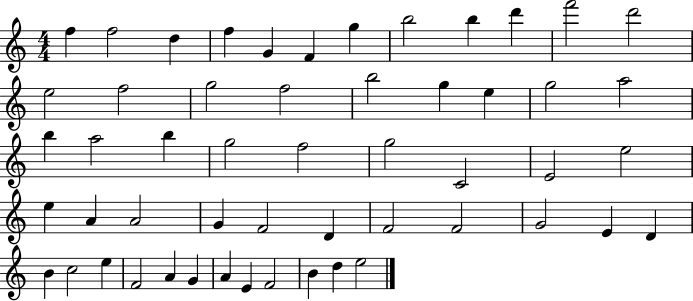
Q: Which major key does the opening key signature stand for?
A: C major